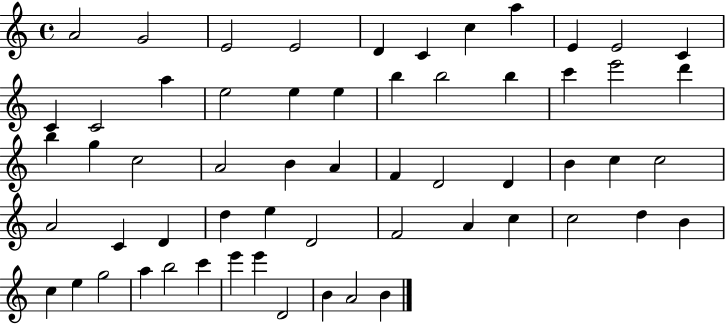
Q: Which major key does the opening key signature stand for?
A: C major